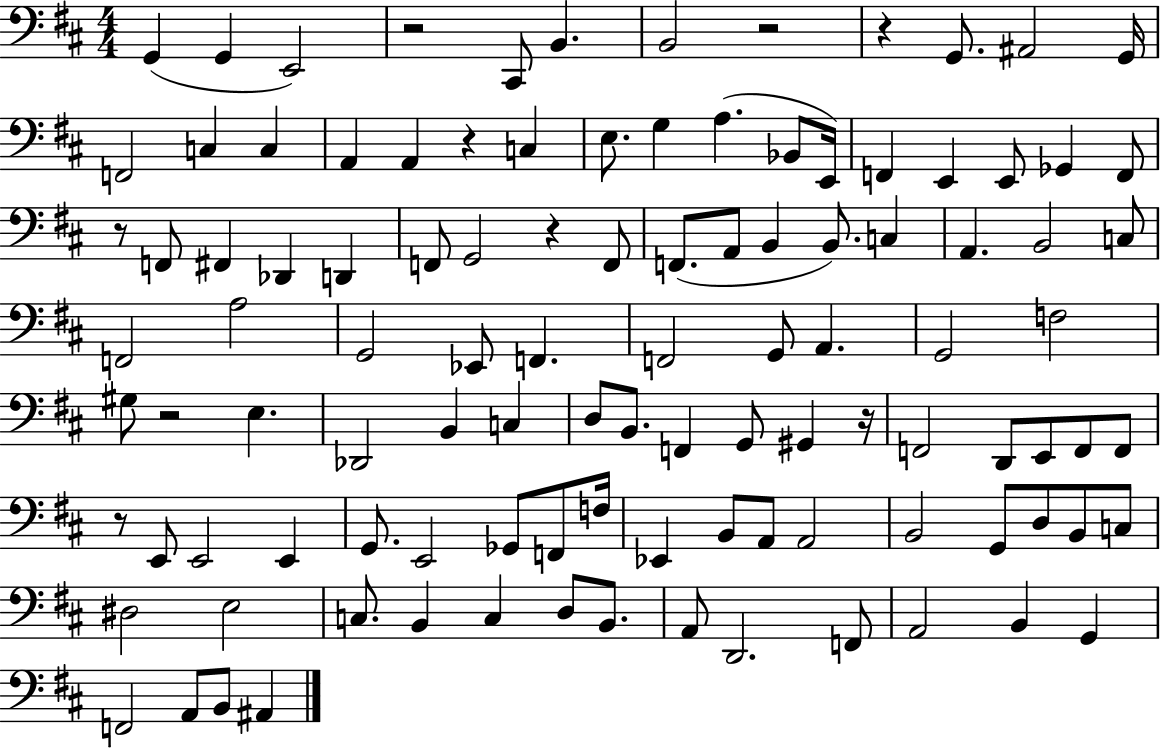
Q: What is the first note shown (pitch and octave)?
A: G2